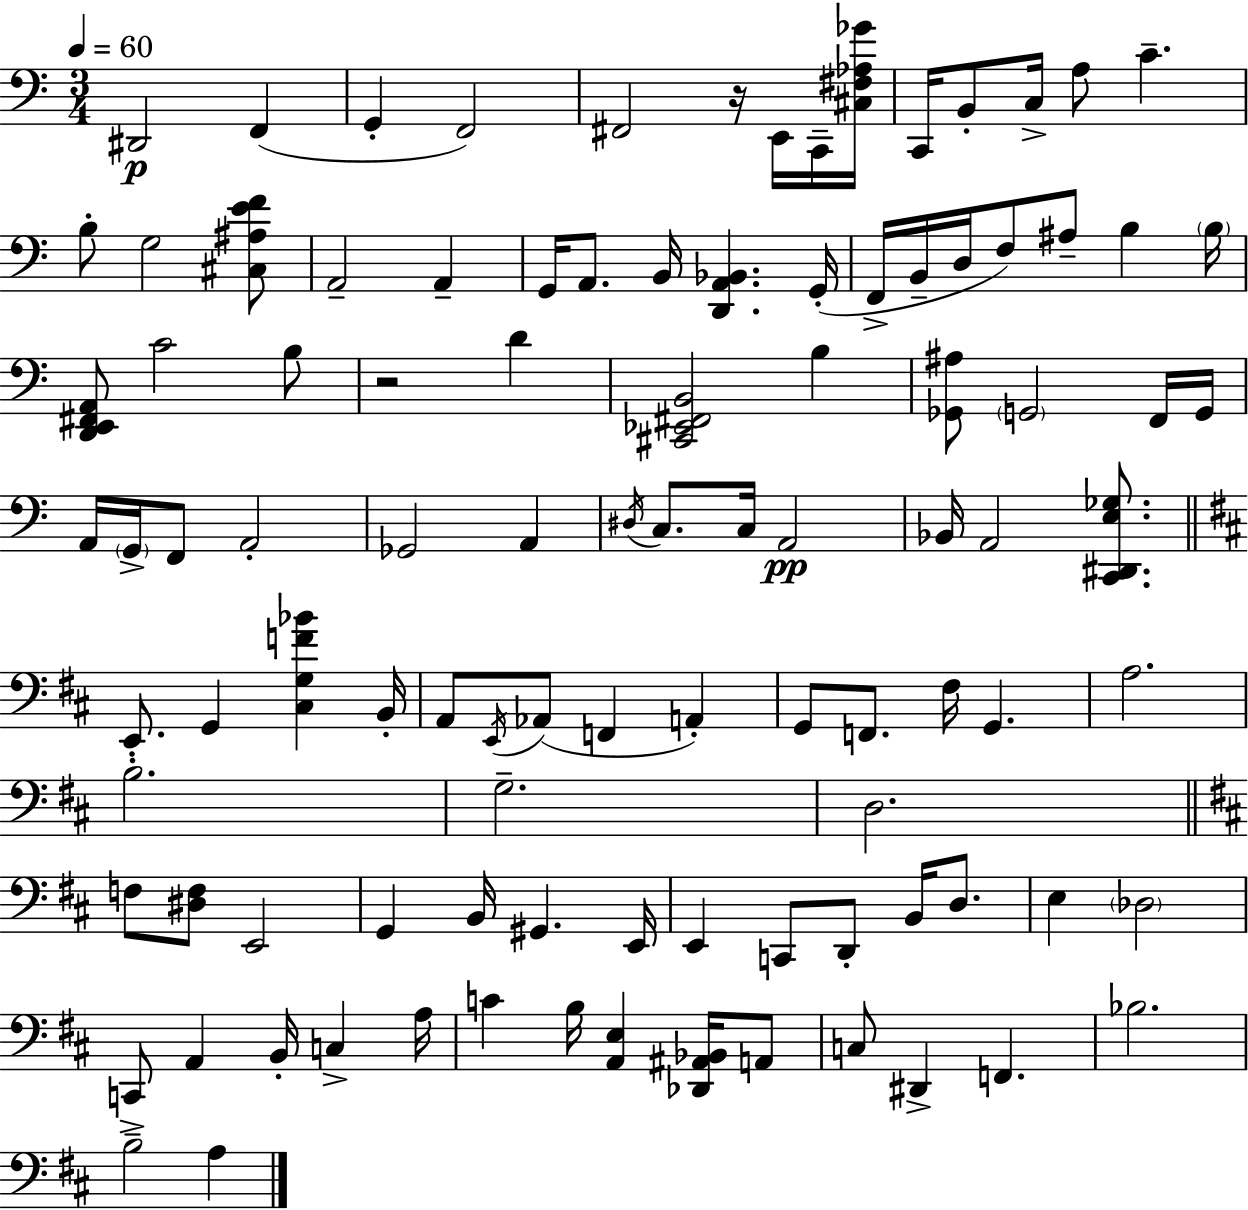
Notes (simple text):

D#2/h F2/q G2/q F2/h F#2/h R/s E2/s C2/s [C#3,F#3,Ab3,Gb4]/s C2/s B2/e C3/s A3/e C4/q. B3/e G3/h [C#3,A#3,E4,F4]/e A2/h A2/q G2/s A2/e. B2/s [D2,A2,Bb2]/q. G2/s F2/s B2/s D3/s F3/e A#3/e B3/q B3/s [D2,E2,F#2,A2]/e C4/h B3/e R/h D4/q [C#2,Eb2,F#2,B2]/h B3/q [Gb2,A#3]/e G2/h F2/s G2/s A2/s G2/s F2/e A2/h Gb2/h A2/q {D#3/s} C3/e. C3/s A2/h Bb2/s A2/h [C2,D#2,E3,Gb3]/e. E2/e. G2/q [C#3,G3,F4,Bb4]/q B2/s A2/e {E2/s} Ab2/e F2/q A2/q G2/e F2/e. F#3/s G2/q. A3/h. B3/h. G3/h. D3/h. F3/e [D#3,F3]/e E2/h G2/q B2/s G#2/q. E2/s E2/q C2/e D2/e B2/s D3/e. E3/q Db3/h C2/e A2/q B2/s C3/q A3/s C4/q B3/s [A2,E3]/q [Db2,A#2,Bb2]/s A2/e C3/e D#2/q F2/q. Bb3/h. B3/h A3/q